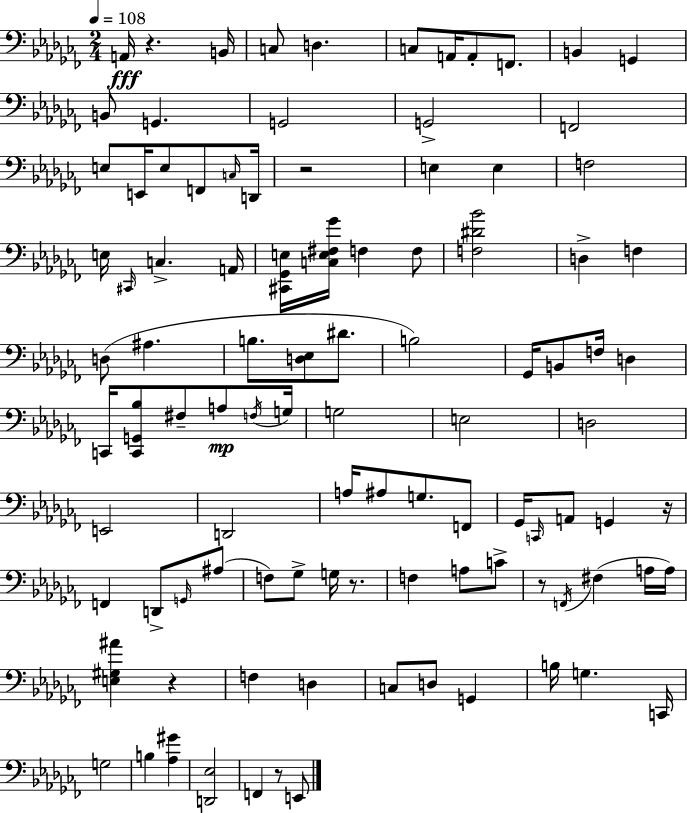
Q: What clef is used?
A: bass